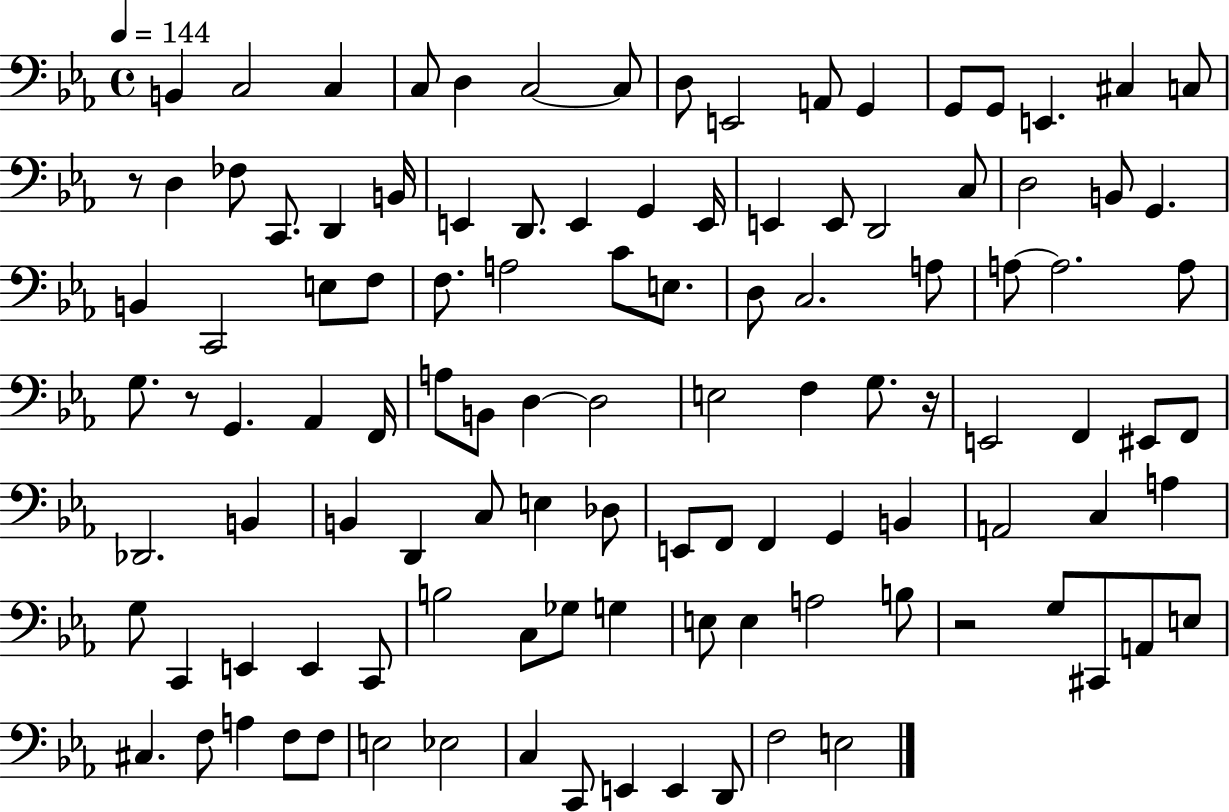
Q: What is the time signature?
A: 4/4